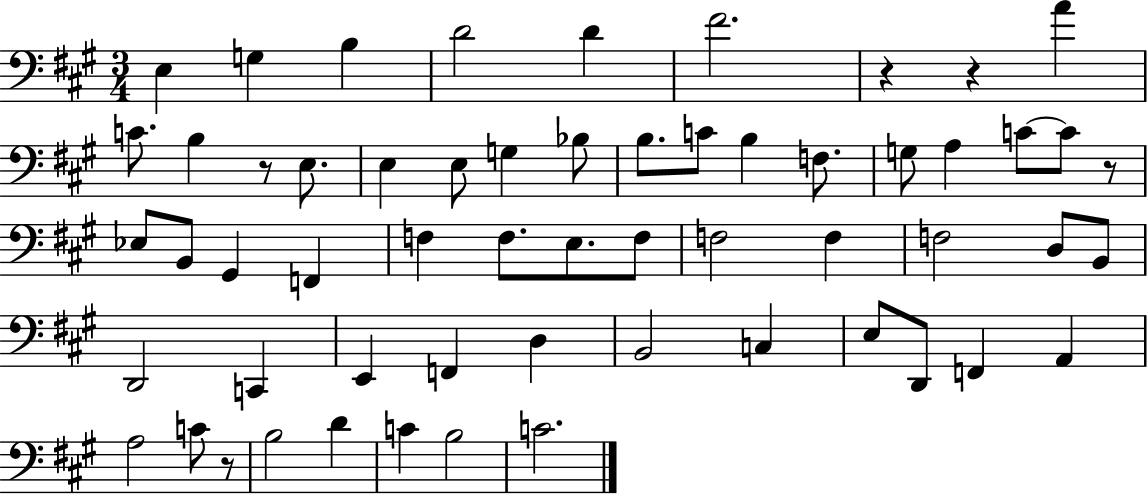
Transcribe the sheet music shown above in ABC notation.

X:1
T:
M:3/4
L:1/8
K:A clef=bass
E,2 =G,2 B,2 | D4 D2 | F6 | z2 z2 A2 |
=C3/2 B,2 z E,3/2 | E,2 E, =G,2 _B, | B,3/2 =C B,2 =F,3/2 | =G, A,2 =C- =C z |
_E, B,, G,,2 =F,,2 | =F,2 =F,3/2 E,3/2 =F, | =F,4 =F,2 | =F,4 D, B,, |
D,,4 =C,,2 | E,,2 =F,,2 D,2 | B,,4 =C,2 | E, D,, =F,,2 A,,2 |
A,4 =C z | B,4 D2 | =C2 B,4 | =C6 |]